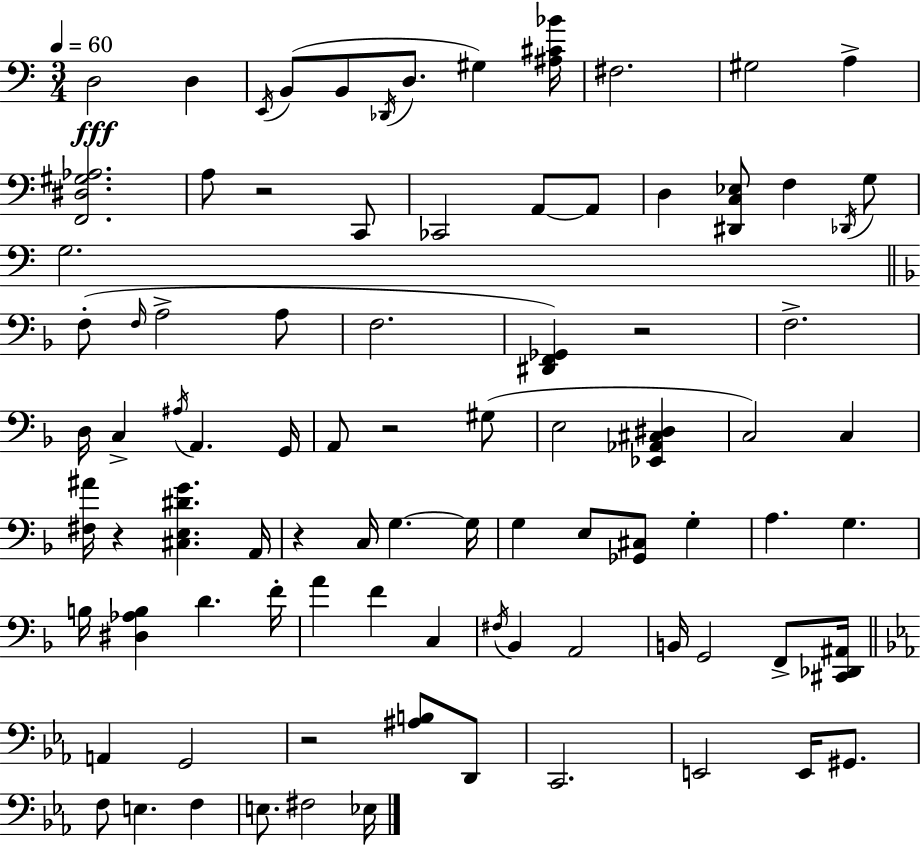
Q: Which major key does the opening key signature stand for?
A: C major